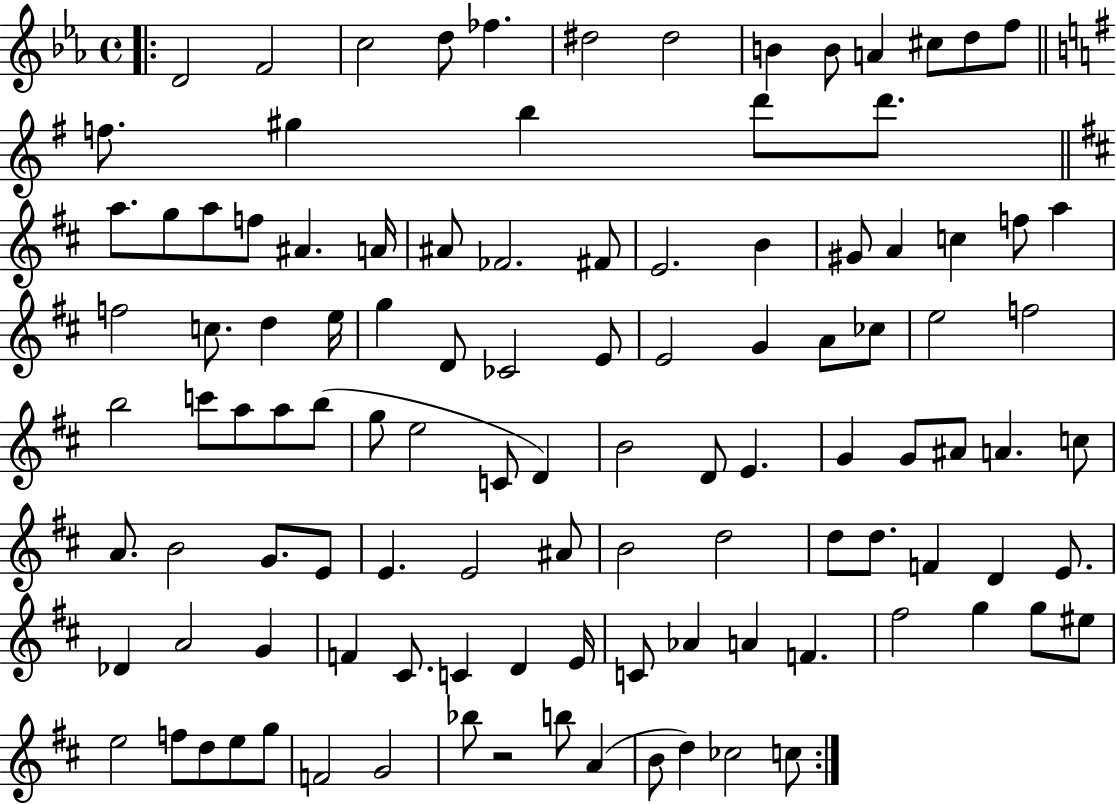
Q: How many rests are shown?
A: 1